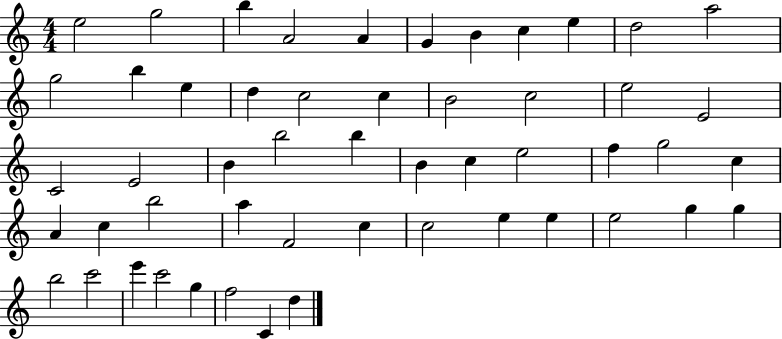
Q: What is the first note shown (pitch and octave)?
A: E5